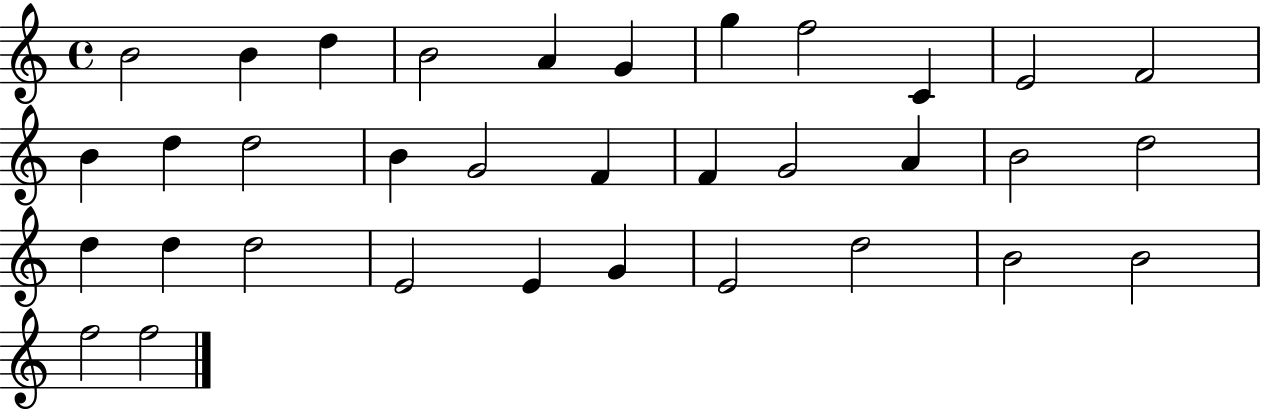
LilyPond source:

{
  \clef treble
  \time 4/4
  \defaultTimeSignature
  \key c \major
  b'2 b'4 d''4 | b'2 a'4 g'4 | g''4 f''2 c'4 | e'2 f'2 | \break b'4 d''4 d''2 | b'4 g'2 f'4 | f'4 g'2 a'4 | b'2 d''2 | \break d''4 d''4 d''2 | e'2 e'4 g'4 | e'2 d''2 | b'2 b'2 | \break f''2 f''2 | \bar "|."
}